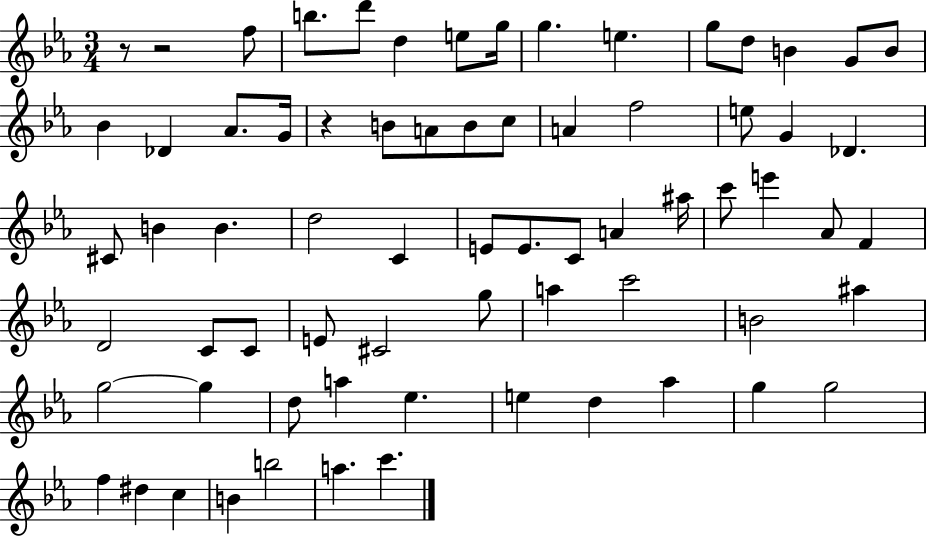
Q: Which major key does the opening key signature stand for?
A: Eb major